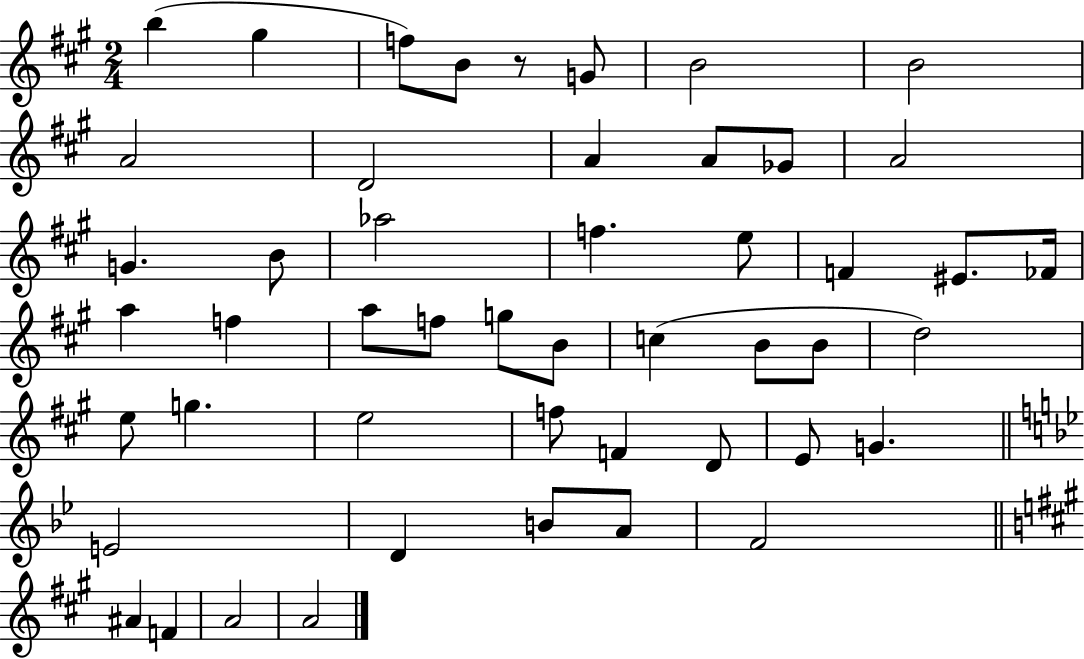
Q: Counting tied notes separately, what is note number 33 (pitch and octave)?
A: G5